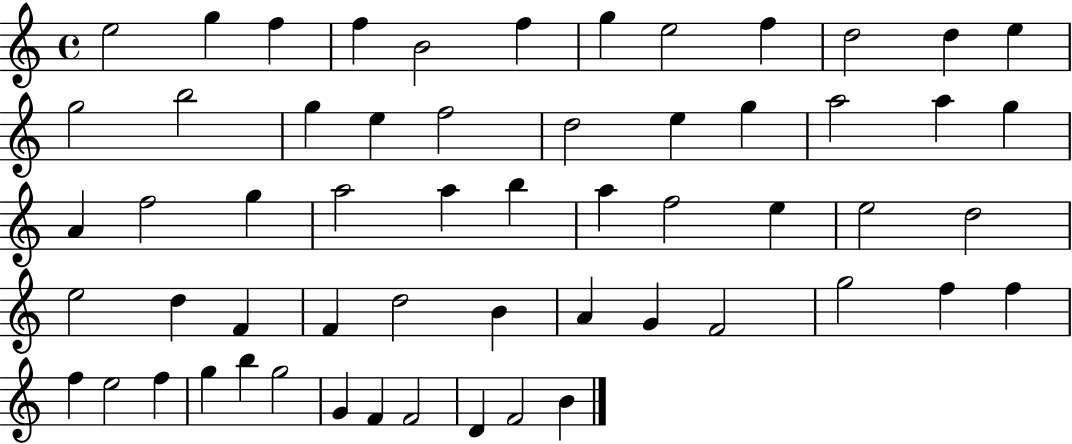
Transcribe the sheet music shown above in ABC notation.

X:1
T:
M:C
L:1/8
K:C
e4 g2 f2 | f2 B4 f2 | g2 e4 f2 | d4 d2 e2 |
g4 b4 | g2 e2 f4 | d4 e2 g2 | a4 a2 g2 |
A2 f4 g2 | a4 a2 b2 | a2 f4 e2 | e4 d4 |
e4 d2 F2 | F2 d4 B2 | A2 G2 F4 | g4 f2 f2 |
f2 e4 f2 | g2 b2 g4 | G2 F2 F4 | D2 F4 B2 |]